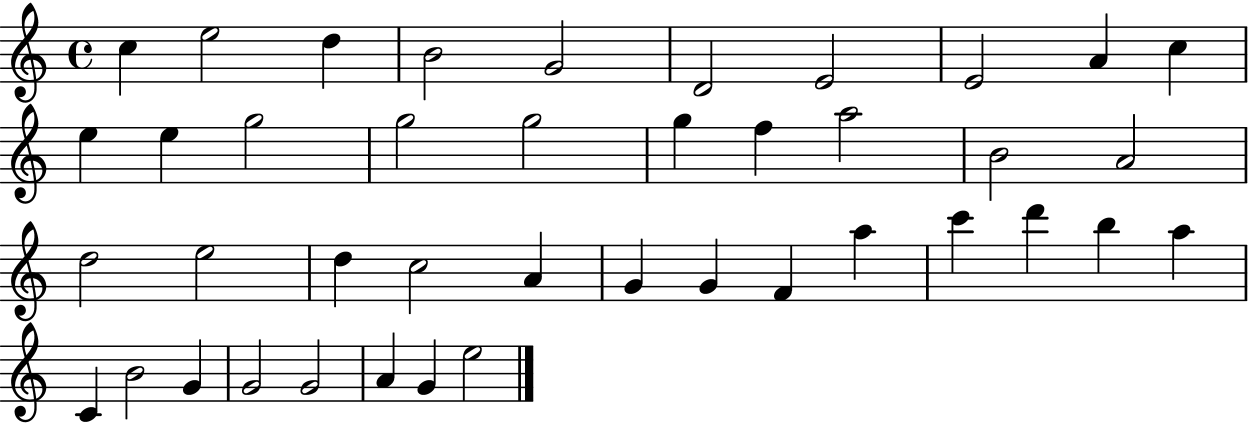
{
  \clef treble
  \time 4/4
  \defaultTimeSignature
  \key c \major
  c''4 e''2 d''4 | b'2 g'2 | d'2 e'2 | e'2 a'4 c''4 | \break e''4 e''4 g''2 | g''2 g''2 | g''4 f''4 a''2 | b'2 a'2 | \break d''2 e''2 | d''4 c''2 a'4 | g'4 g'4 f'4 a''4 | c'''4 d'''4 b''4 a''4 | \break c'4 b'2 g'4 | g'2 g'2 | a'4 g'4 e''2 | \bar "|."
}